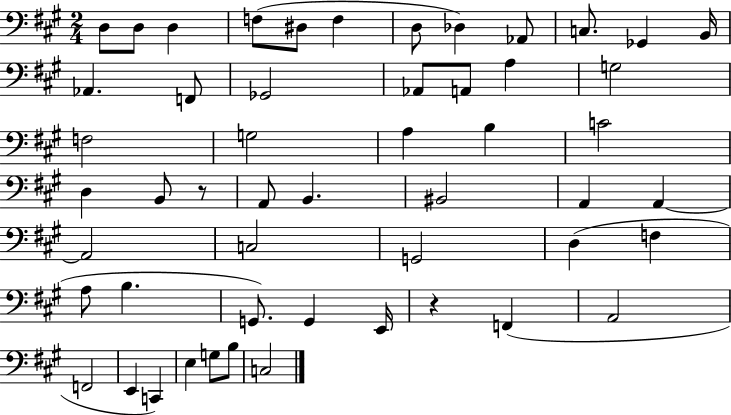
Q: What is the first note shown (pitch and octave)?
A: D3